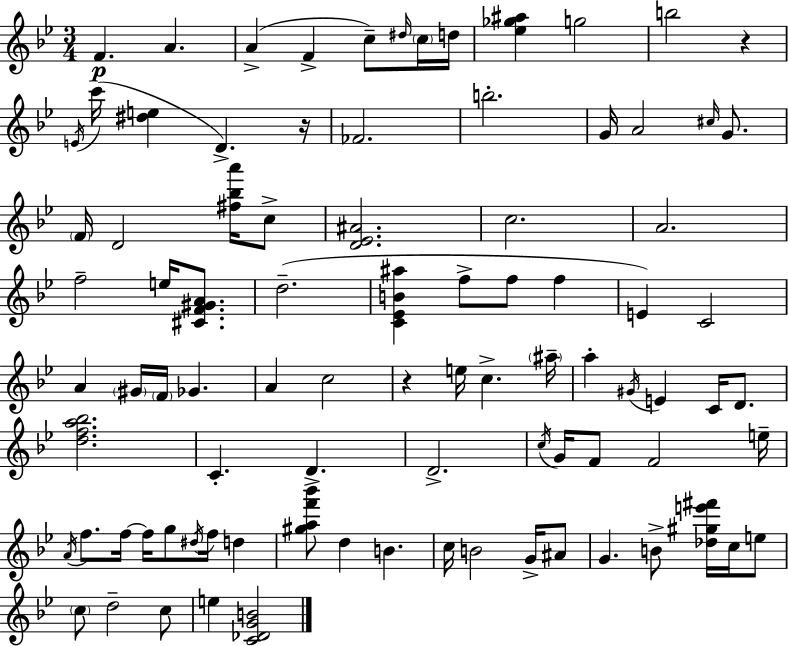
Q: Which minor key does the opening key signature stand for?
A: G minor